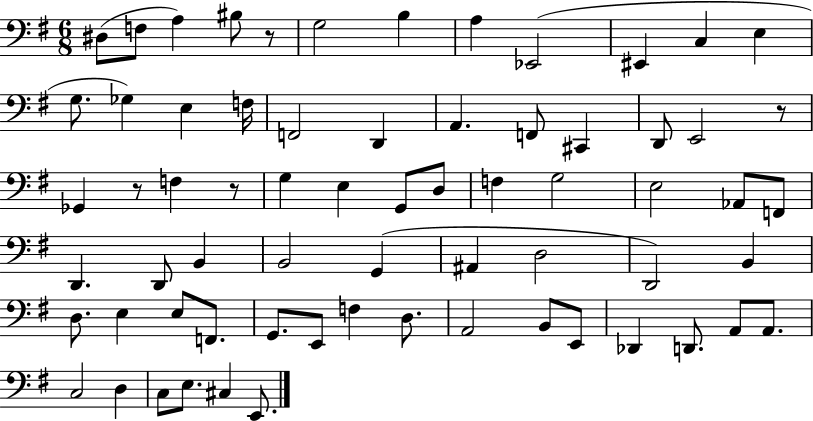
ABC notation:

X:1
T:
M:6/8
L:1/8
K:G clef=bass
(^D, =F, A,2) ^B, z | G,4 B,2 | A,2 (_E,,4 | ^E,,2 C,2 =E,2 |
G,3/2 _G,2) E,2 =F,/2 | =F,,4 D,,2 | A,,3 =F,, ^C,,2 | D,, E,,4 z |
_G,,2 z =F,2 z | G,2 E,2 G,, D, | =F,2 G,4 | E,4 _A,, =F,, |
D,,3 D,, B,,2 | B,,4 (G,,2 | ^A,,2 D,4 | D,,4) B,,2 |
D,3/2 E,2 E, =F,,3/2 | G,,3/2 E,, =F,2 D,3/2 | A,,4 B,, E,, | _D,,2 =D,,3/2 A,, A,,3/2 |
C,4 D,2 | C, E,3/2 ^C,2 E,,3/2 |]